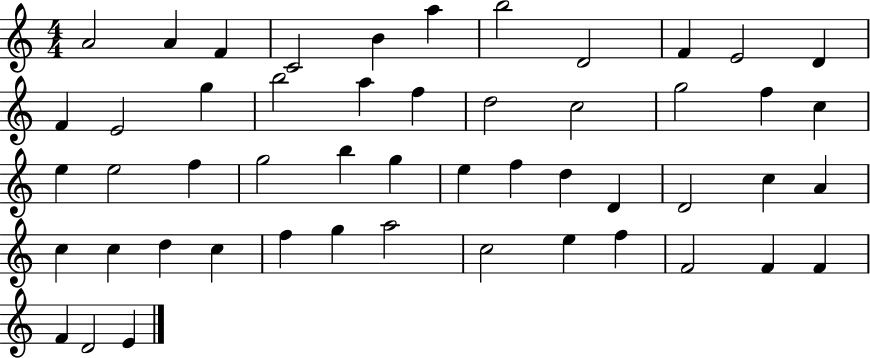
{
  \clef treble
  \numericTimeSignature
  \time 4/4
  \key c \major
  a'2 a'4 f'4 | c'2 b'4 a''4 | b''2 d'2 | f'4 e'2 d'4 | \break f'4 e'2 g''4 | b''2 a''4 f''4 | d''2 c''2 | g''2 f''4 c''4 | \break e''4 e''2 f''4 | g''2 b''4 g''4 | e''4 f''4 d''4 d'4 | d'2 c''4 a'4 | \break c''4 c''4 d''4 c''4 | f''4 g''4 a''2 | c''2 e''4 f''4 | f'2 f'4 f'4 | \break f'4 d'2 e'4 | \bar "|."
}